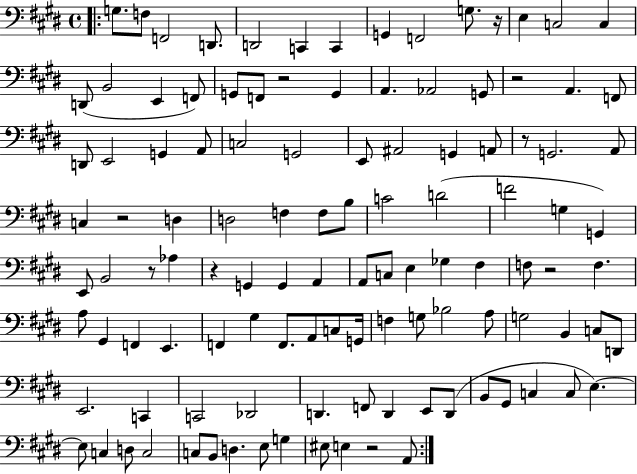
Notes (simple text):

G3/e. F3/e F2/h D2/e. D2/h C2/q C2/q G2/q F2/h G3/e. R/s E3/q C3/h C3/q D2/e B2/h E2/q F2/e G2/e F2/e R/h G2/q A2/q. Ab2/h G2/e R/h A2/q. F2/e D2/e E2/h G2/q A2/e C3/h G2/h E2/e A#2/h G2/q A2/e R/e G2/h. A2/e C3/q R/h D3/q D3/h F3/q F3/e B3/e C4/h D4/h F4/h G3/q G2/q E2/e B2/h R/e Ab3/q R/q G2/q G2/q A2/q A2/e C3/e E3/q Gb3/q F#3/q F3/e R/h F3/q. A3/e G#2/q F2/q E2/q. F2/q G#3/q F2/e. A2/e C3/e G2/s F3/q G3/e Bb3/h A3/e G3/h B2/q C3/e D2/e E2/h. C2/q C2/h Db2/h D2/q. F2/e D2/q E2/e D2/e B2/e G#2/e C3/q C3/e E3/q. E3/e C3/q D3/e C3/h C3/e B2/e D3/q. E3/e G3/q E#3/e E3/q R/h A2/e